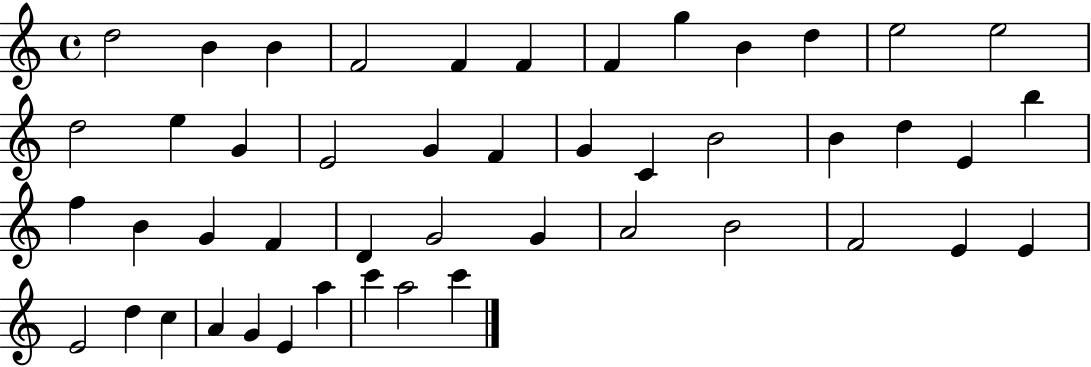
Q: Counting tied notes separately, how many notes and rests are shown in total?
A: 47